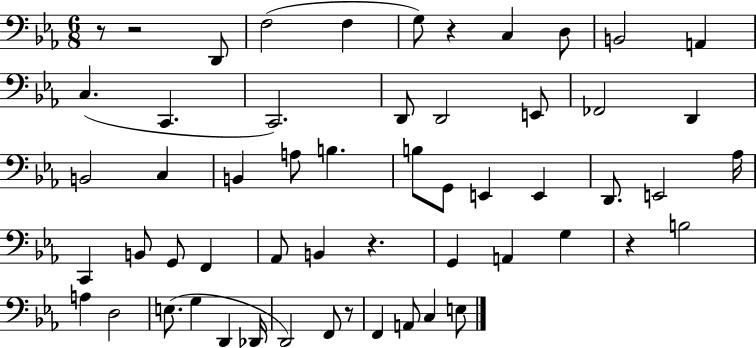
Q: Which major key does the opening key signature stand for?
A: Eb major